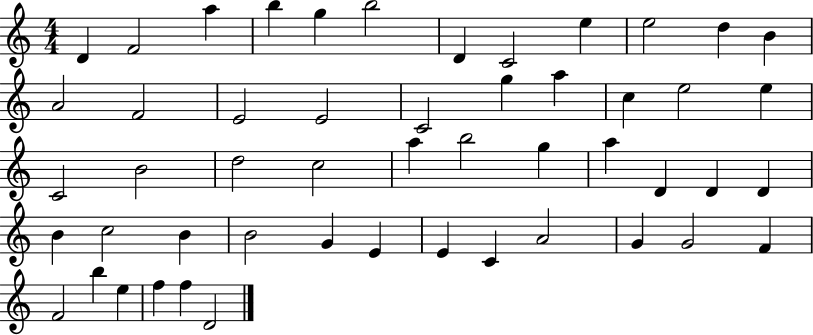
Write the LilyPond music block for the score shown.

{
  \clef treble
  \numericTimeSignature
  \time 4/4
  \key c \major
  d'4 f'2 a''4 | b''4 g''4 b''2 | d'4 c'2 e''4 | e''2 d''4 b'4 | \break a'2 f'2 | e'2 e'2 | c'2 g''4 a''4 | c''4 e''2 e''4 | \break c'2 b'2 | d''2 c''2 | a''4 b''2 g''4 | a''4 d'4 d'4 d'4 | \break b'4 c''2 b'4 | b'2 g'4 e'4 | e'4 c'4 a'2 | g'4 g'2 f'4 | \break f'2 b''4 e''4 | f''4 f''4 d'2 | \bar "|."
}